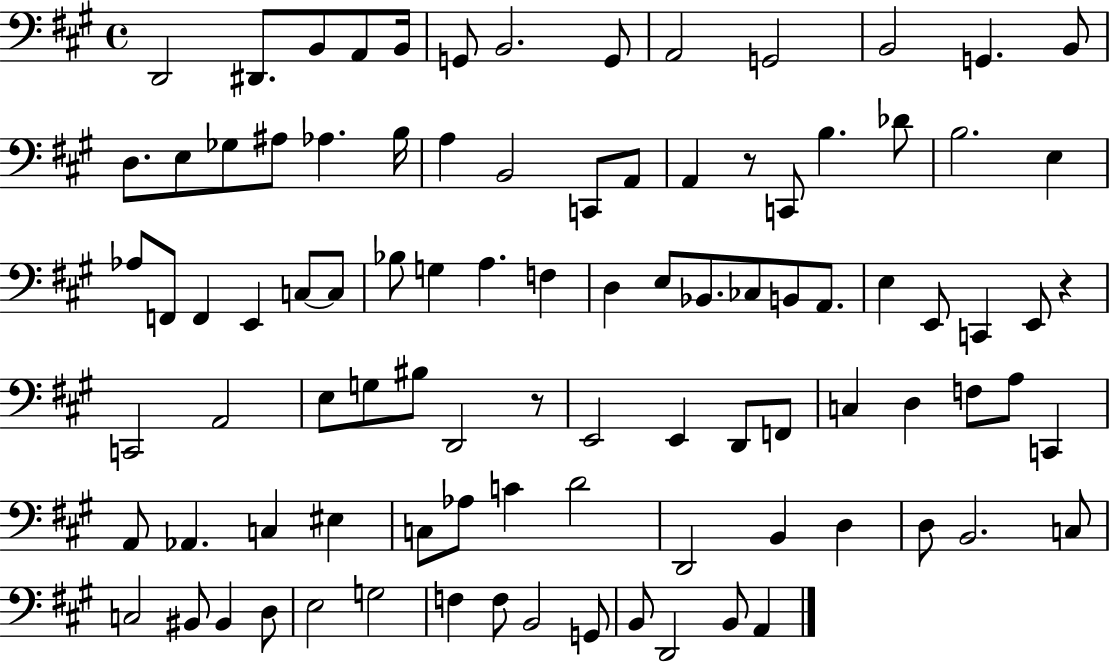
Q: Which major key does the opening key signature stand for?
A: A major